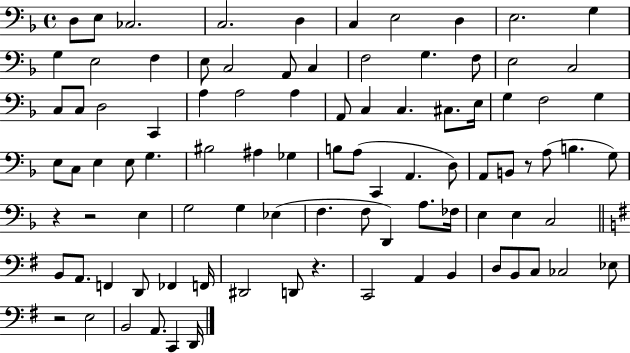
{
  \clef bass
  \time 4/4
  \defaultTimeSignature
  \key f \major
  d8 e8 ces2. | c2. d4 | c4 e2 d4 | e2. g4 | \break g4 e2 f4 | e8 c2 a,8 c4 | f2 g4. f8 | e2 c2 | \break c8 c8 d2 c,4 | a4 a2 a4 | a,8 c4 c4. cis8. e16 | g4 f2 g4 | \break e8 c8 e4 e8 g4. | bis2 ais4 ges4 | b8 a8( c,4 a,4. d8) | a,8 b,8 r8 a8( b4. g8) | \break r4 r2 e4 | g2 g4 ees4( | f4. f8 d,4) a8. fes16 | e4 e4 c2 | \break \bar "||" \break \key g \major b,8 a,8. f,4 d,8 fes,4 f,16 | dis,2 d,8 r4. | c,2 a,4 b,4 | d8 b,8 c8 ces2 ees8 | \break r2 e2 | b,2 a,8. c,4 d,16 | \bar "|."
}